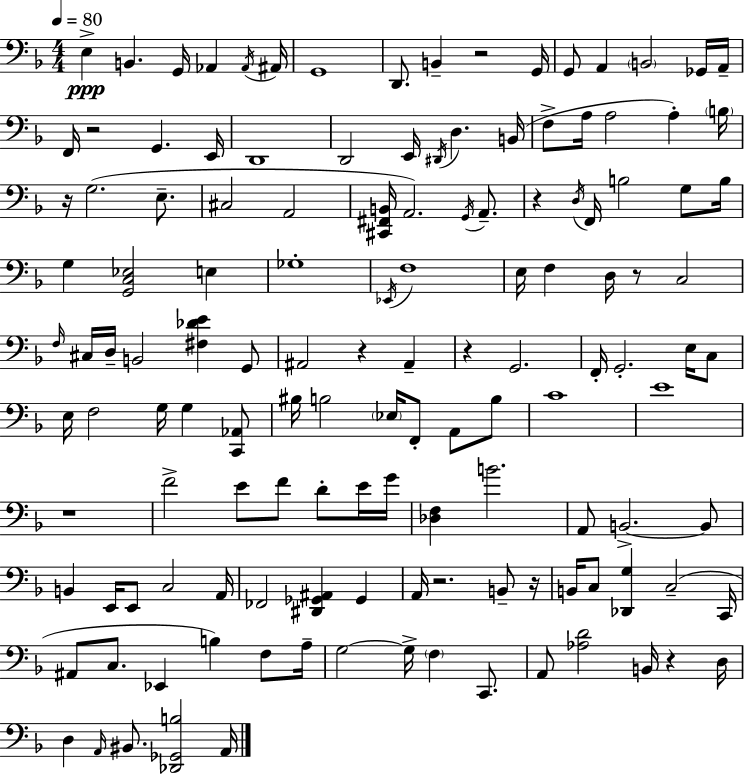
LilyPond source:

{
  \clef bass
  \numericTimeSignature
  \time 4/4
  \key f \major
  \tempo 4 = 80
  e4->\ppp b,4. g,16 aes,4 \acciaccatura { aes,16 } ais,16 | g,1 | d,8. b,4-- r2 g,16 | g,8 a,4 \parenthesize b,2 ges,16 a,16-- | \break f,16 r2 g,4. e,16 | d,1 | d,2 e,16 \acciaccatura { dis,16 } d4. b,16( | f8-> a16 a2 a4-.) \parenthesize b16 | \break r16 g2.( e8.-- | cis2 a,2 | <cis, fis, b,>16 a,2.) \acciaccatura { g,16 } a,8.-- | r4 \acciaccatura { d16 } f,16 b2 g8 b16 | \break g4 <g, c ees>2 e4 | ges1-. | \acciaccatura { ees,16 } f1 | e16 f4 d16 r8 c2 | \break \grace { f16 } cis16 d16-- b,2 <fis des' e'>4 g,8 | ais,2 r4 ais,4-- | r4 g,2. | f,16-. g,2.-. e16 c8 | \break e16 f2 g16 g4 <c, aes,>8 | bis16 b2 \parenthesize ees16 f,8-. a,8 b8 | c'1 | e'1 | \break r1 | f'2-> e'8 f'8 d'8-. e'16 g'16 | <des f>4 b'2. | a,8 b,2.->~ b,8 | \break b,4 e,16 e,8 c2 a,16 | fes,2 <dis, ges, ais,>4 ges,4 | a,16 r2. b,8-- r16 | b,16 c8 <des, g>4 c2--( c,16 | \break ais,8 c8. ees,4 b4) f8 a16-- | g2~ g16-> \parenthesize f4 c,8. | a,8 <aes d'>2 b,16 r4 d16 | d4 \grace { a,16 } bis,8. <des, ges, b>2 a,16 | \break \bar "|."
}